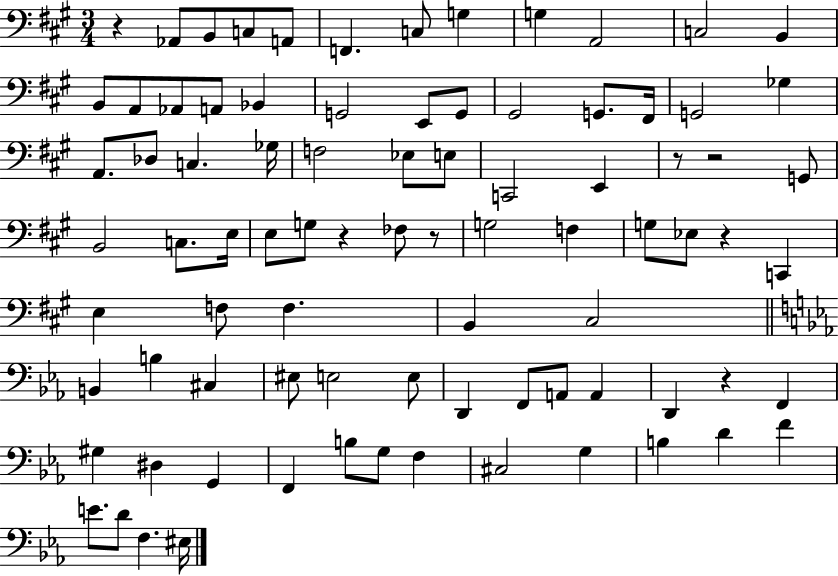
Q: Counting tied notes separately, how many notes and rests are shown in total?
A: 85